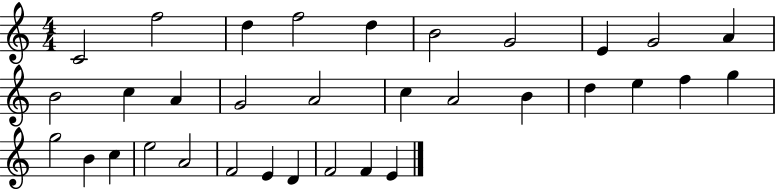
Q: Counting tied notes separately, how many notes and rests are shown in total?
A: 33